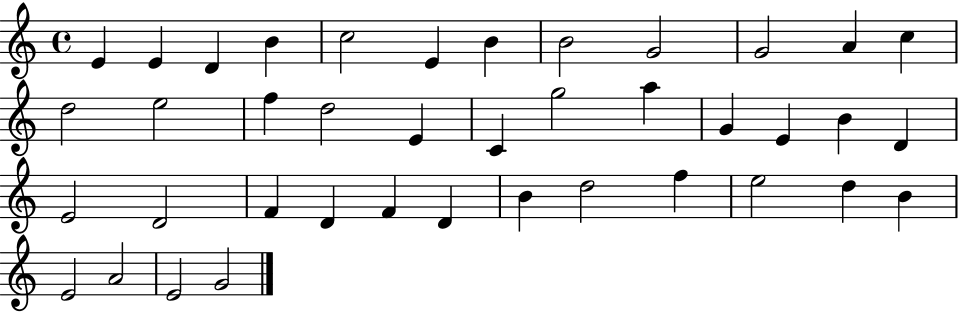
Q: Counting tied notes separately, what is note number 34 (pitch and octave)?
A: E5